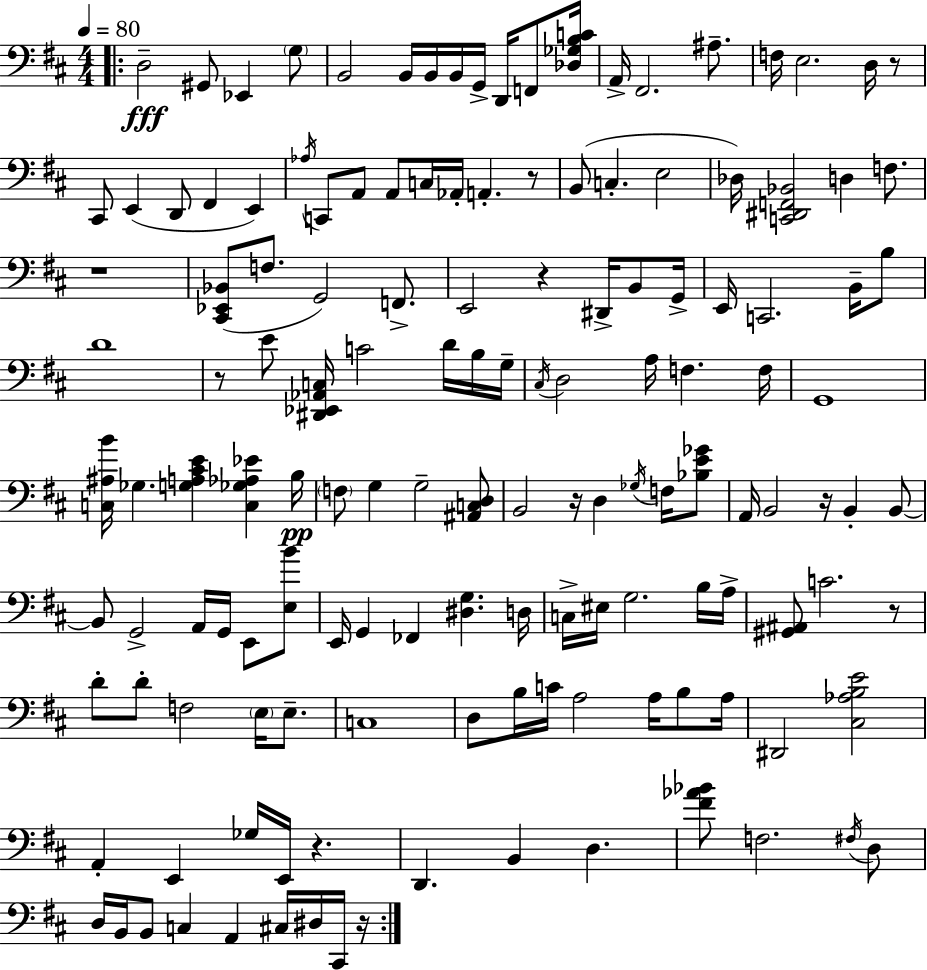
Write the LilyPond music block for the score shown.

{
  \clef bass
  \numericTimeSignature
  \time 4/4
  \key d \major
  \tempo 4 = 80
  \repeat volta 2 { \bar ".|:" d2--\fff gis,8 ees,4 \parenthesize g8 | b,2 b,16 b,16 b,16 g,16-> d,16 f,8 <des ges b c'>16 | a,16-> fis,2. ais8.-- | f16 e2. d16 r8 | \break cis,8 e,4( d,8 fis,4 e,4) | \acciaccatura { aes16 } c,8 a,8 a,8 c16 aes,16-. a,4.-. r8 | b,8( c4.-. e2 | des16) <c, dis, f, bes,>2 d4 f8. | \break r1 | <cis, ees, bes,>8( f8. g,2) f,8.-> | e,2 r4 dis,16-> b,8 g,16-> | e,16 c,2. b,16-- b8 | \break d'1 | r8 e'8 <dis, ees, aes, c>16 c'2 d'16 b16 g16-- | \acciaccatura { cis16 } d2 a16 f4. f16 | g,1 | \break <c ais b'>16 ges4. <g a cis' e'>4 <c ges aes ees'>4 b16\pp | \parenthesize f8 g4 g2-- <ais, c d>8 | b,2 r16 d4 \acciaccatura { ges16 } f16 <bes e' ges'>8 | a,16 b,2 r16 b,4-. b,8~ | \break b,8 g,2-> a,16 g,16 e,8 <e b'>8 | e,16 g,4 fes,4 <dis g>4. d16 | c16-> eis16 g2. b16 a16-> | <gis, ais,>8 c'2. r8 | \break d'8-. d'8-. f2 \parenthesize e16 e8.-- | c1 | d8 b16 c'16 a2 a16 b8 a16 | dis,2 <cis aes b e'>2 | \break a,4-. e,4 ges16 e,16 r4. | d,4. b,4 d4. | <fis' aes' bes'>8 f2. \acciaccatura { fis16 } d8 | d16 b,16 b,8 c4 a,4 cis16 dis16 cis,16 r16 | \break }
}